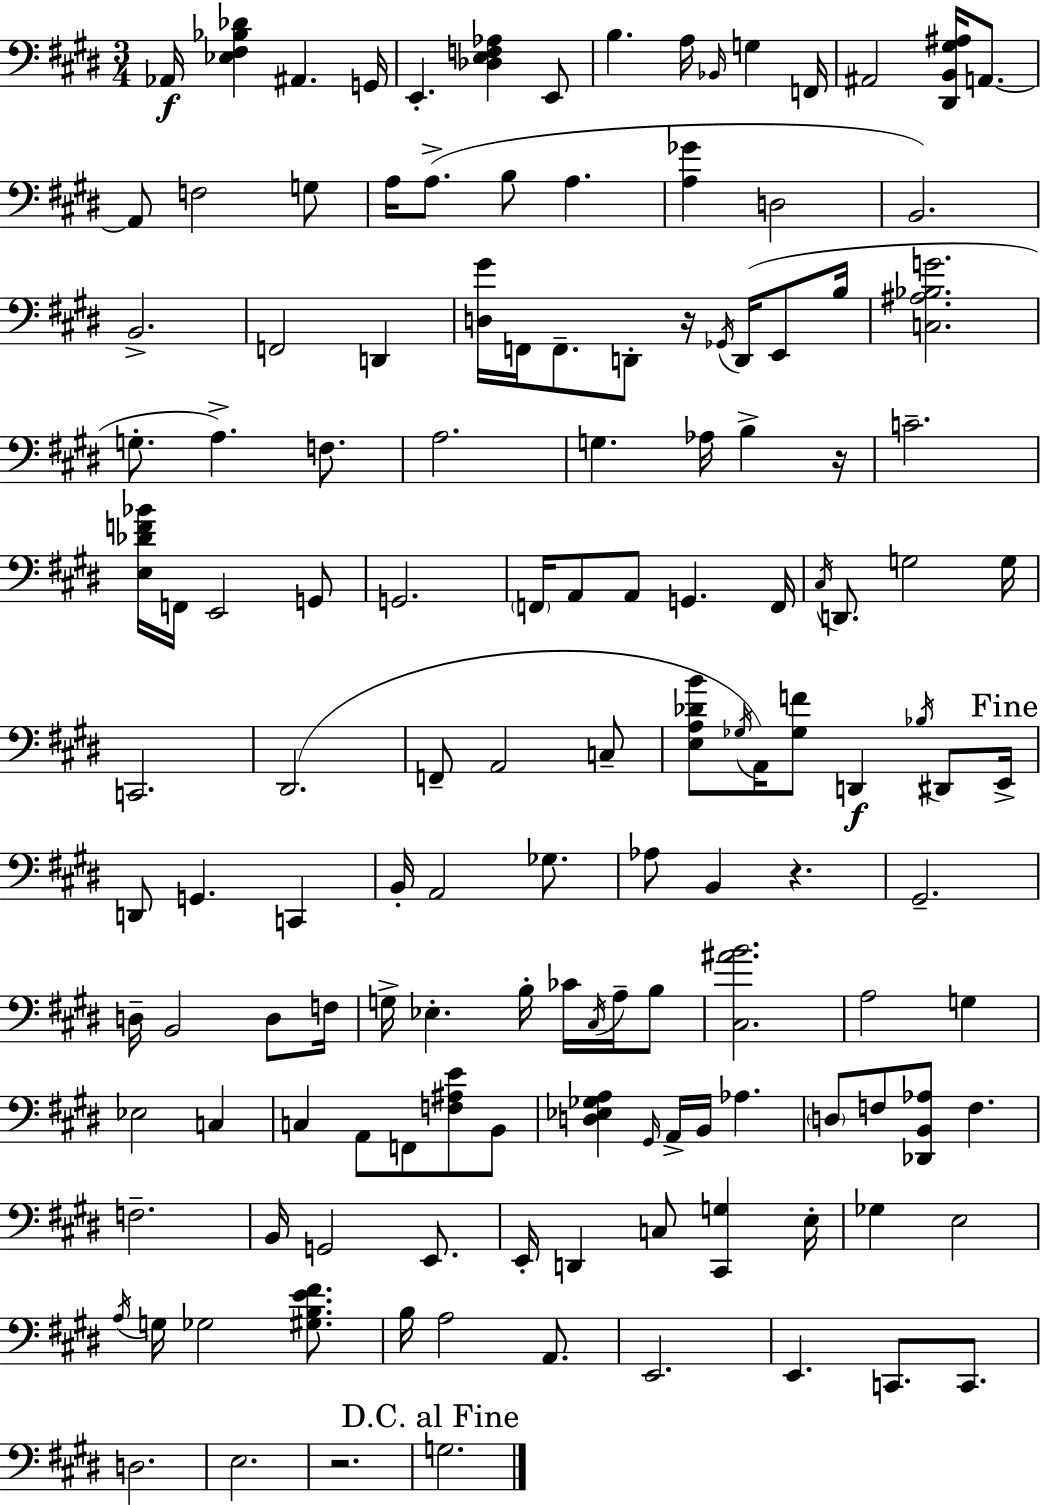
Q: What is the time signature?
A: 3/4